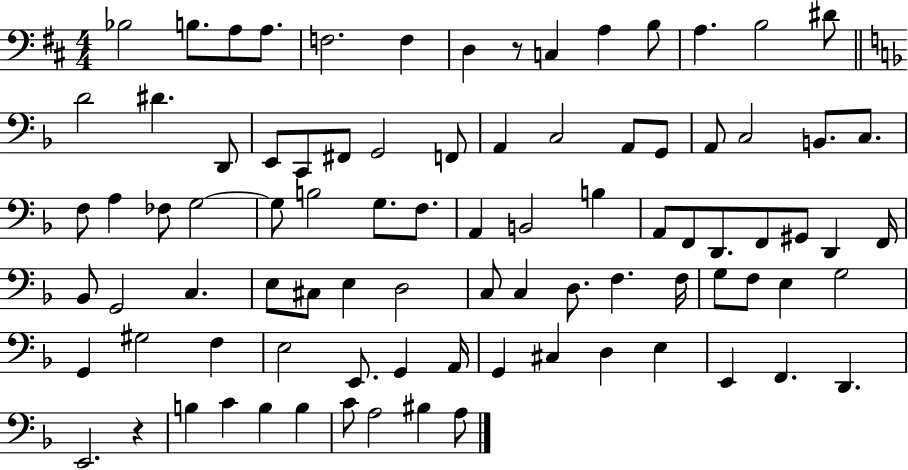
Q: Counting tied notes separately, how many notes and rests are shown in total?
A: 88